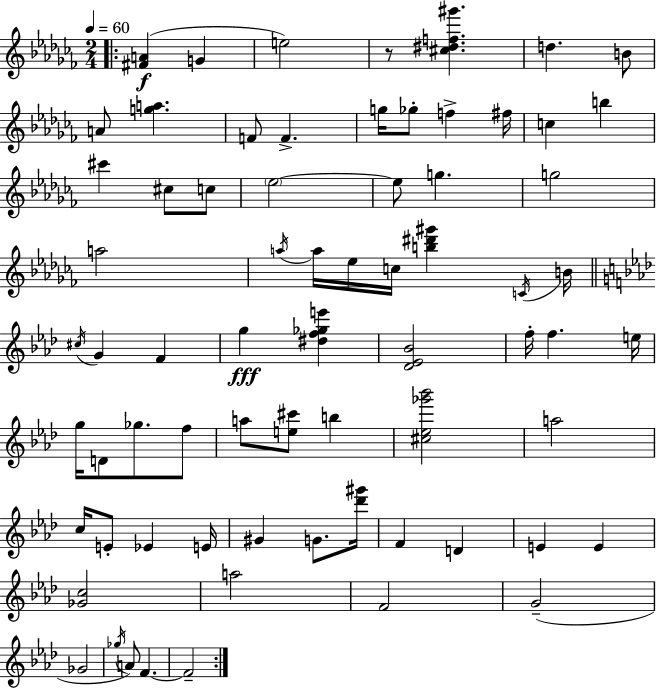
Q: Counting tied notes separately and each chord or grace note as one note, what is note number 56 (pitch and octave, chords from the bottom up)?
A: [Db6,G#6]